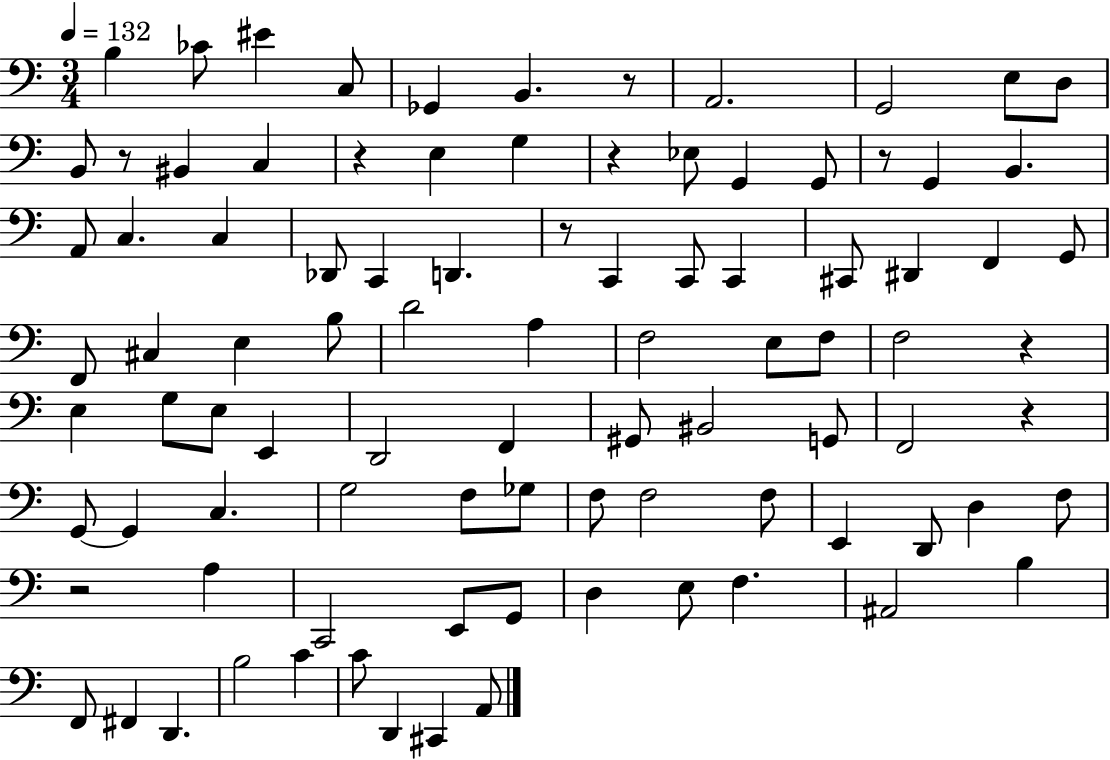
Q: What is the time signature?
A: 3/4